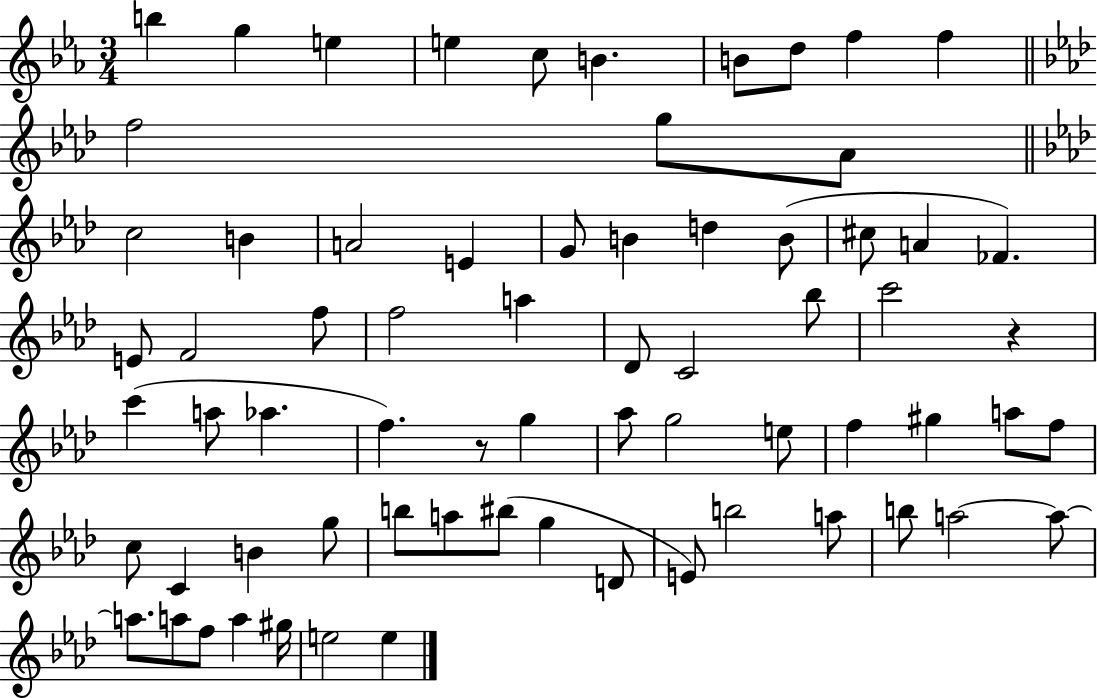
{
  \clef treble
  \numericTimeSignature
  \time 3/4
  \key ees \major
  b''4 g''4 e''4 | e''4 c''8 b'4. | b'8 d''8 f''4 f''4 | \bar "||" \break \key f \minor f''2 g''8 aes'8 | \bar "||" \break \key aes \major c''2 b'4 | a'2 e'4 | g'8 b'4 d''4 b'8( | cis''8 a'4 fes'4.) | \break e'8 f'2 f''8 | f''2 a''4 | des'8 c'2 bes''8 | c'''2 r4 | \break c'''4( a''8 aes''4. | f''4.) r8 g''4 | aes''8 g''2 e''8 | f''4 gis''4 a''8 f''8 | \break c''8 c'4 b'4 g''8 | b''8 a''8 bis''8( g''4 d'8 | e'8) b''2 a''8 | b''8 a''2~ a''8~ | \break a''8. a''8 f''8 a''4 gis''16 | e''2 e''4 | \bar "|."
}